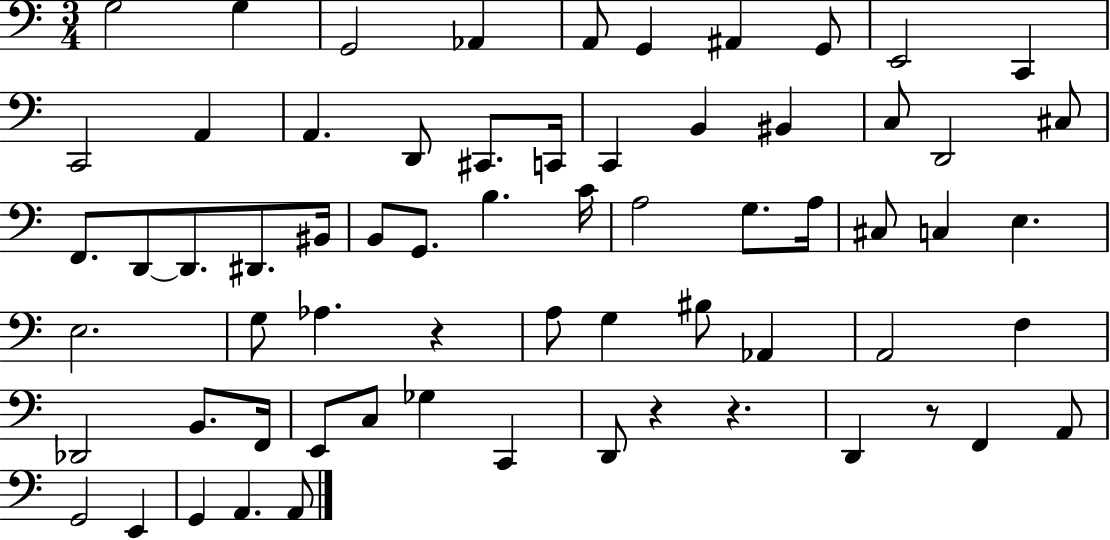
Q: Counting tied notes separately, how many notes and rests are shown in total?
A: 66